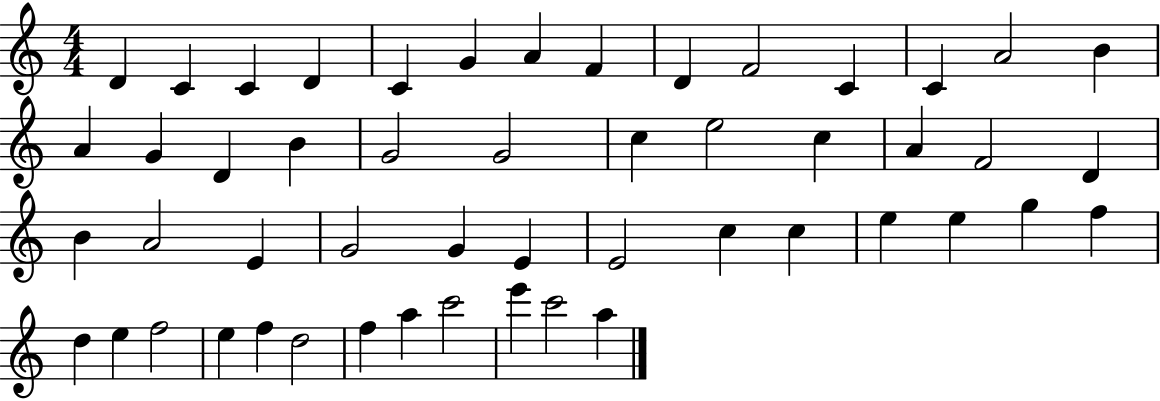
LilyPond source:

{
  \clef treble
  \numericTimeSignature
  \time 4/4
  \key c \major
  d'4 c'4 c'4 d'4 | c'4 g'4 a'4 f'4 | d'4 f'2 c'4 | c'4 a'2 b'4 | \break a'4 g'4 d'4 b'4 | g'2 g'2 | c''4 e''2 c''4 | a'4 f'2 d'4 | \break b'4 a'2 e'4 | g'2 g'4 e'4 | e'2 c''4 c''4 | e''4 e''4 g''4 f''4 | \break d''4 e''4 f''2 | e''4 f''4 d''2 | f''4 a''4 c'''2 | e'''4 c'''2 a''4 | \break \bar "|."
}